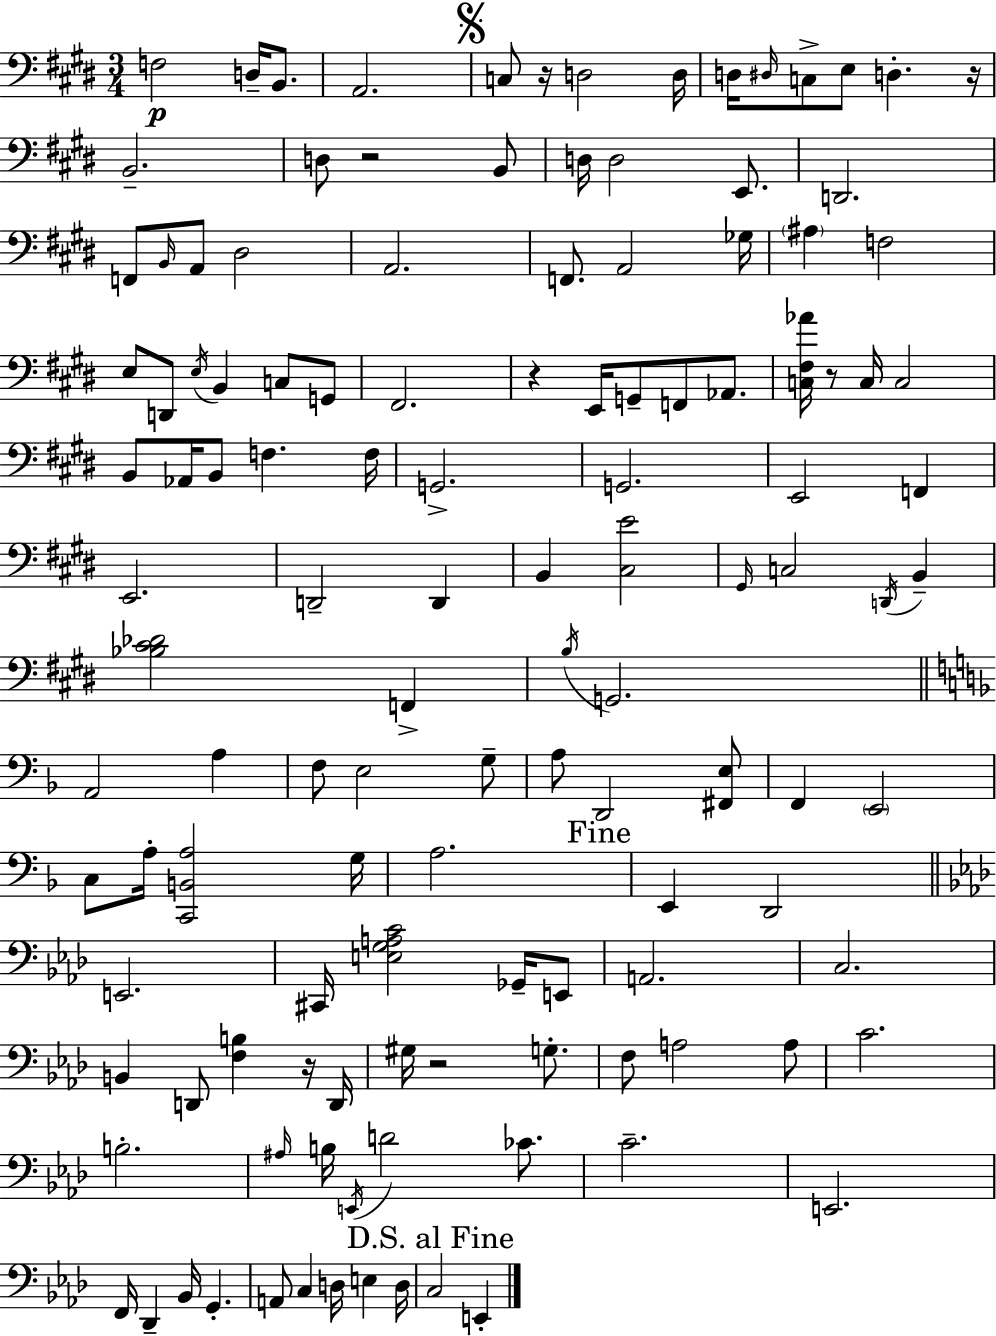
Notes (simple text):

F3/h D3/s B2/e. A2/h. C3/e R/s D3/h D3/s D3/s {D#3/s} C3/e E3/e D3/q. R/s B2/h. D3/e R/h B2/e D3/s D3/h E2/e. D2/h. F2/e {B2/s} A2/e D#3/h A2/h. F2/e. A2/h Gb3/s A#3/q F3/h E3/e D2/e {E3/s} B2/q C3/e G2/e F#2/h. R/q E2/s G2/e F2/e Ab2/e. [C3,F#3,Ab4]/s R/e C3/s C3/h B2/e Ab2/s B2/e F3/q. F3/s G2/h. G2/h. E2/h F2/q E2/h. D2/h D2/q B2/q [C#3,E4]/h {G#2/s} C3/h {D2/s} B2/q [Bb3,C#4,Db4]/h F2/q {B3/s} G2/h. A2/h A3/q F3/e E3/h G3/e A3/e D2/h [F#2,E3]/e F2/q E2/h C3/e A3/s [C2,B2,A3]/h G3/s A3/h. E2/q D2/h E2/h. C#2/s [E3,G3,A3,C4]/h Gb2/s E2/e A2/h. C3/h. B2/q D2/e [F3,B3]/q R/s D2/s G#3/s R/h G3/e. F3/e A3/h A3/e C4/h. B3/h. {A#3/s} B3/s {E2/s} D4/h Cb4/e. C4/h. E2/h. F2/s Db2/q Bb2/s G2/q. A2/e C3/q D3/s E3/q D3/s C3/h E2/q